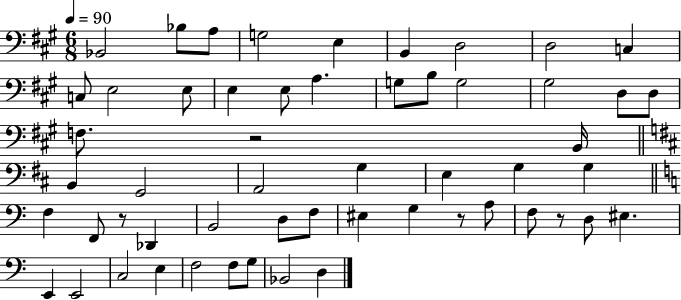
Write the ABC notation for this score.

X:1
T:
M:6/8
L:1/8
Q:1/4=90
K:A clef=bass
_B,,4 _B, A, | =G,4 E,2 | B,,2 D,4 | D,4 =C,2 |
=C, E,4 E, | E,2 E, A,3 | =G, B, =G,4 | G,4 D, D, |
=F,3/2 z4 B,,/2 ||
K:D clef=bass
B,,2 G,,4 | A,,4 G,2 | E,2 G,2 G,2 ||
K:C clef=bass
F,2 F,, z _D,,2 | B,,4 D, F, | ^E,2 G,2 z A, | F, z D, ^E,3 |
E,,2 E,,4 | C,4 E,2 | F,4 F, G, | _B,,4 D,2 |]